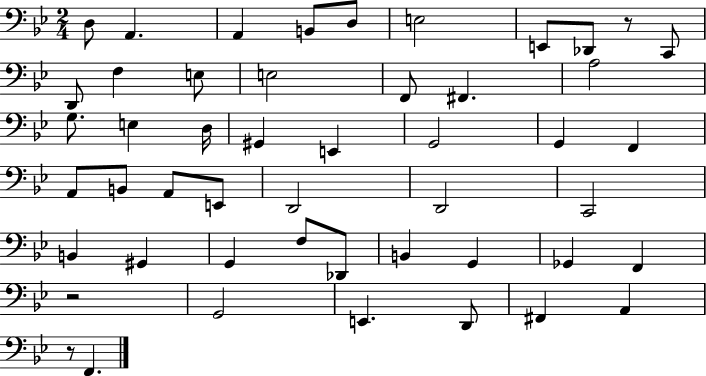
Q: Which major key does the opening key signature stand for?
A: Bb major